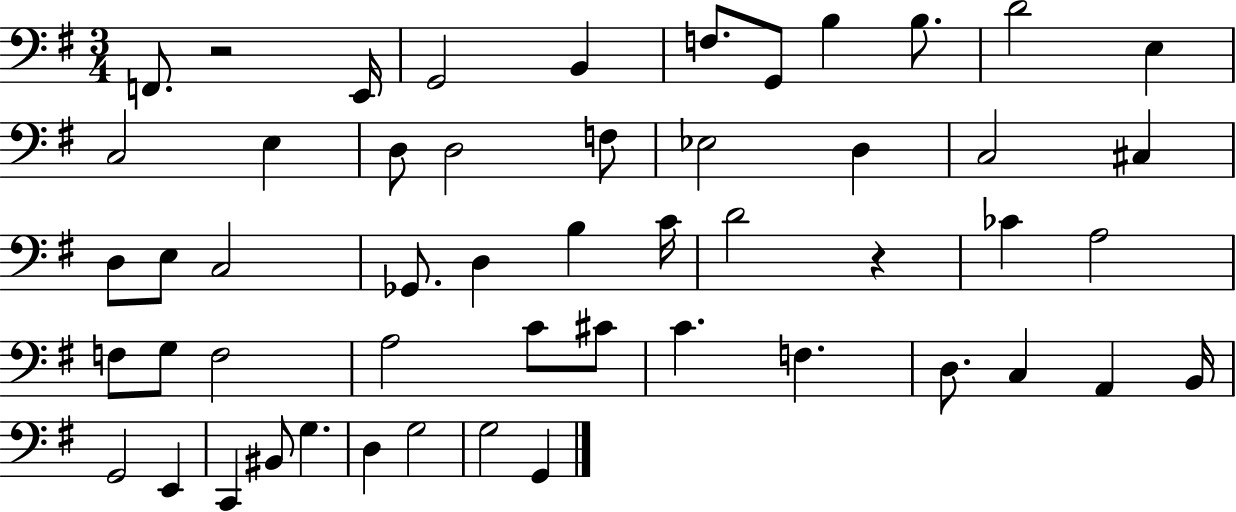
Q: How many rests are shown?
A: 2